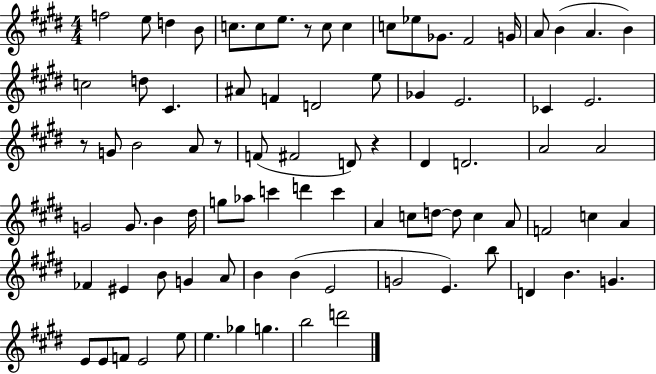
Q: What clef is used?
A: treble